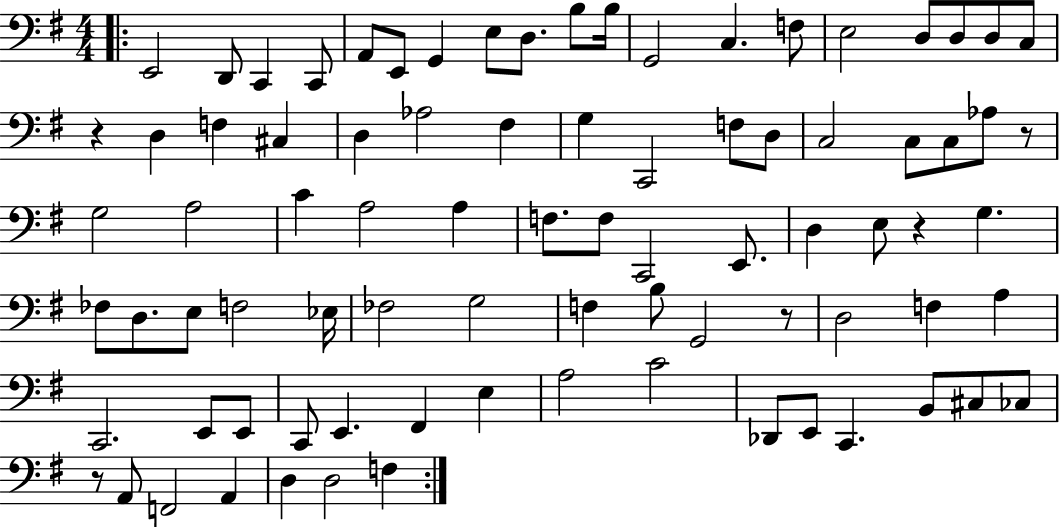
{
  \clef bass
  \numericTimeSignature
  \time 4/4
  \key g \major
  \repeat volta 2 { \bar ".|:" e,2 d,8 c,4 c,8 | a,8 e,8 g,4 e8 d8. b8 b16 | g,2 c4. f8 | e2 d8 d8 d8 c8 | \break r4 d4 f4 cis4 | d4 aes2 fis4 | g4 c,2 f8 d8 | c2 c8 c8 aes8 r8 | \break g2 a2 | c'4 a2 a4 | f8. f8 c,2 e,8. | d4 e8 r4 g4. | \break fes8 d8. e8 f2 ees16 | fes2 g2 | f4 b8 g,2 r8 | d2 f4 a4 | \break c,2. e,8 e,8 | c,8 e,4. fis,4 e4 | a2 c'2 | des,8 e,8 c,4. b,8 cis8 ces8 | \break r8 a,8 f,2 a,4 | d4 d2 f4 | }
}